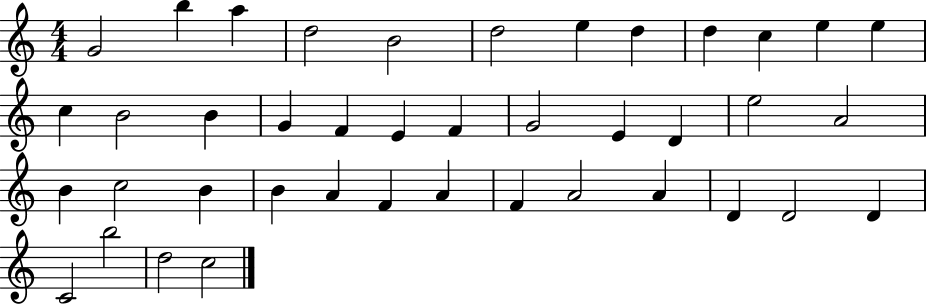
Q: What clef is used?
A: treble